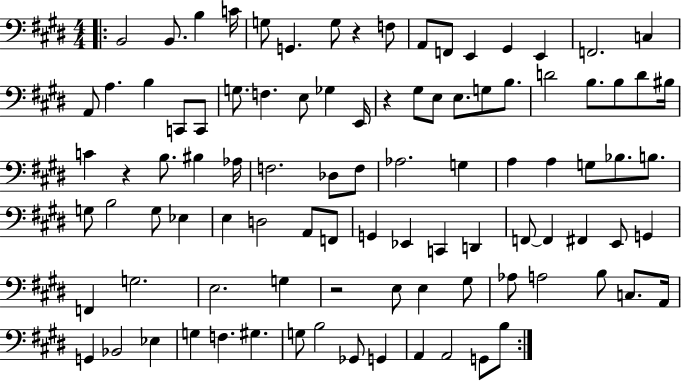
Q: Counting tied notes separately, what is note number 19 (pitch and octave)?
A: C2